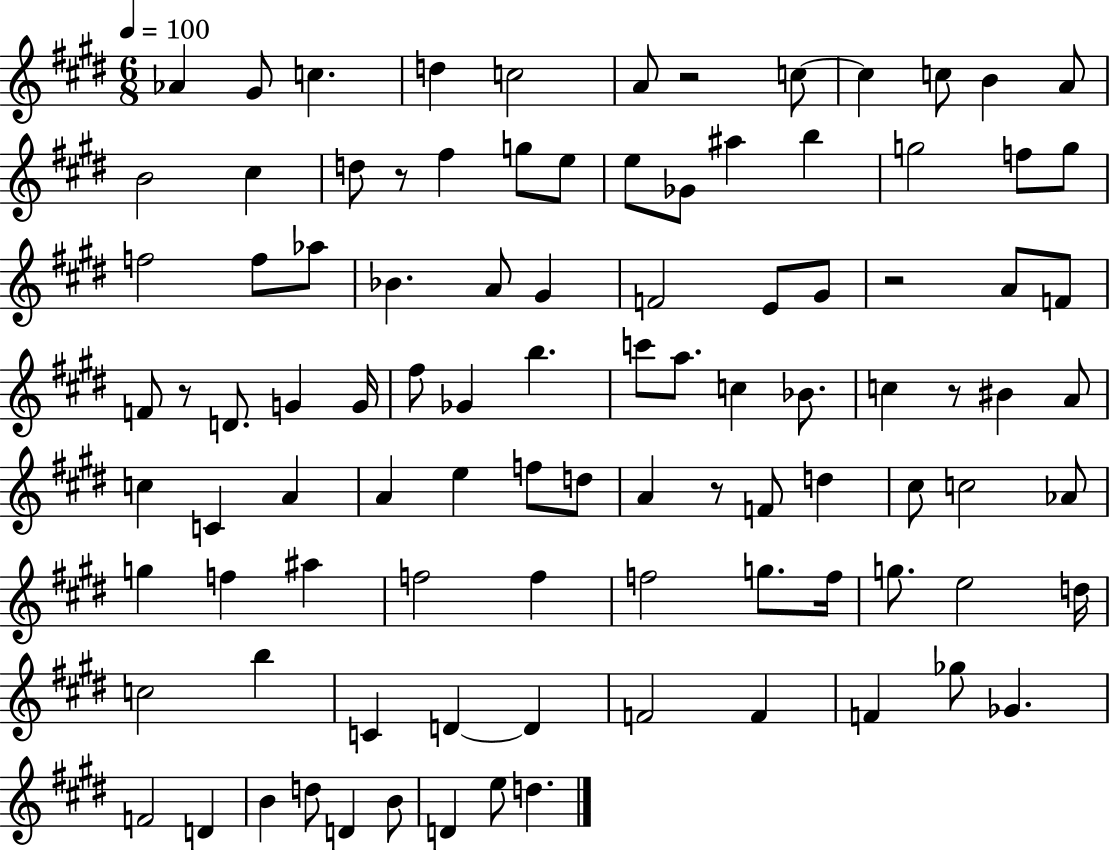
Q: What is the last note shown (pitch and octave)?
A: D5